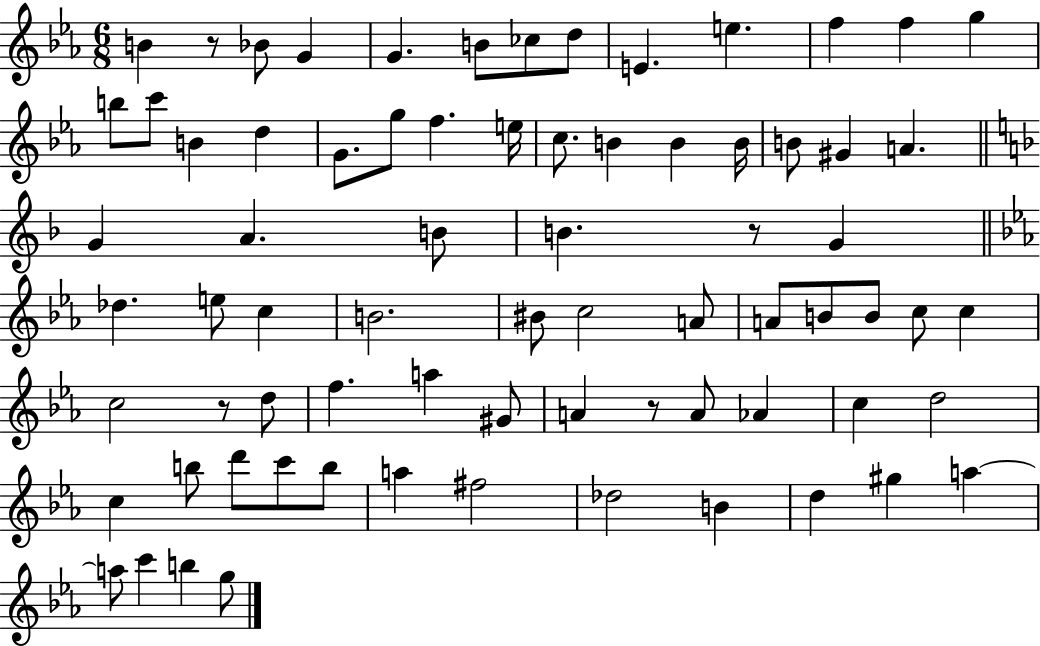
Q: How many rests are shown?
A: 4